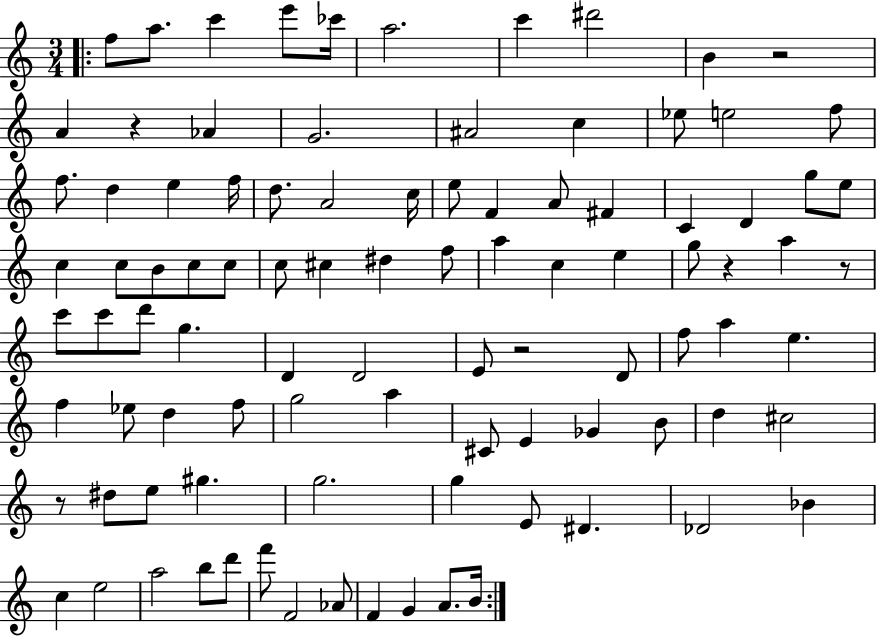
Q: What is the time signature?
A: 3/4